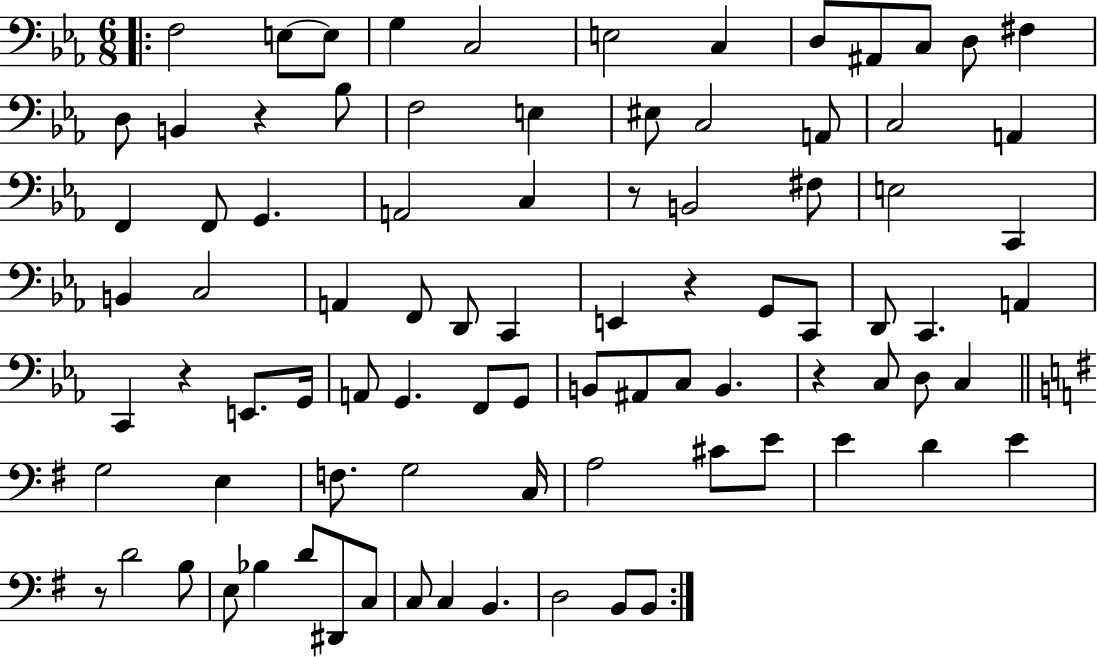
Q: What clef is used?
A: bass